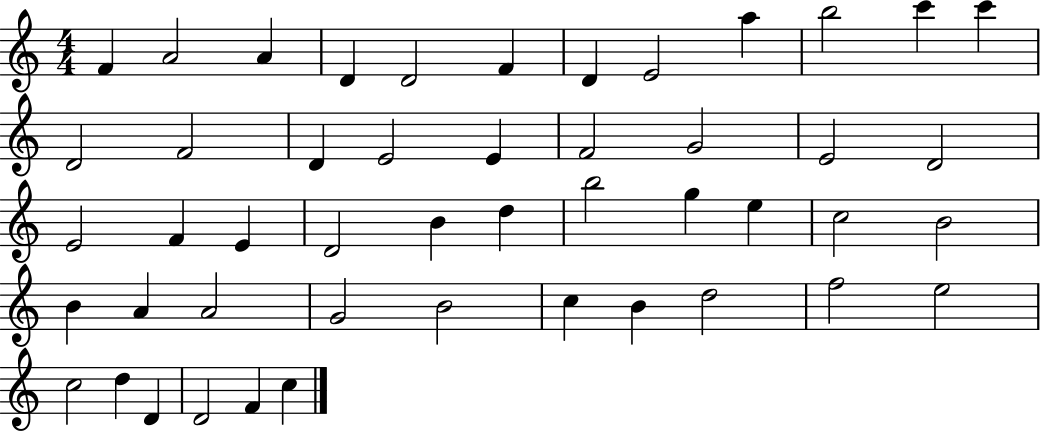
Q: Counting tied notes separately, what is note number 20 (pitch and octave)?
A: E4